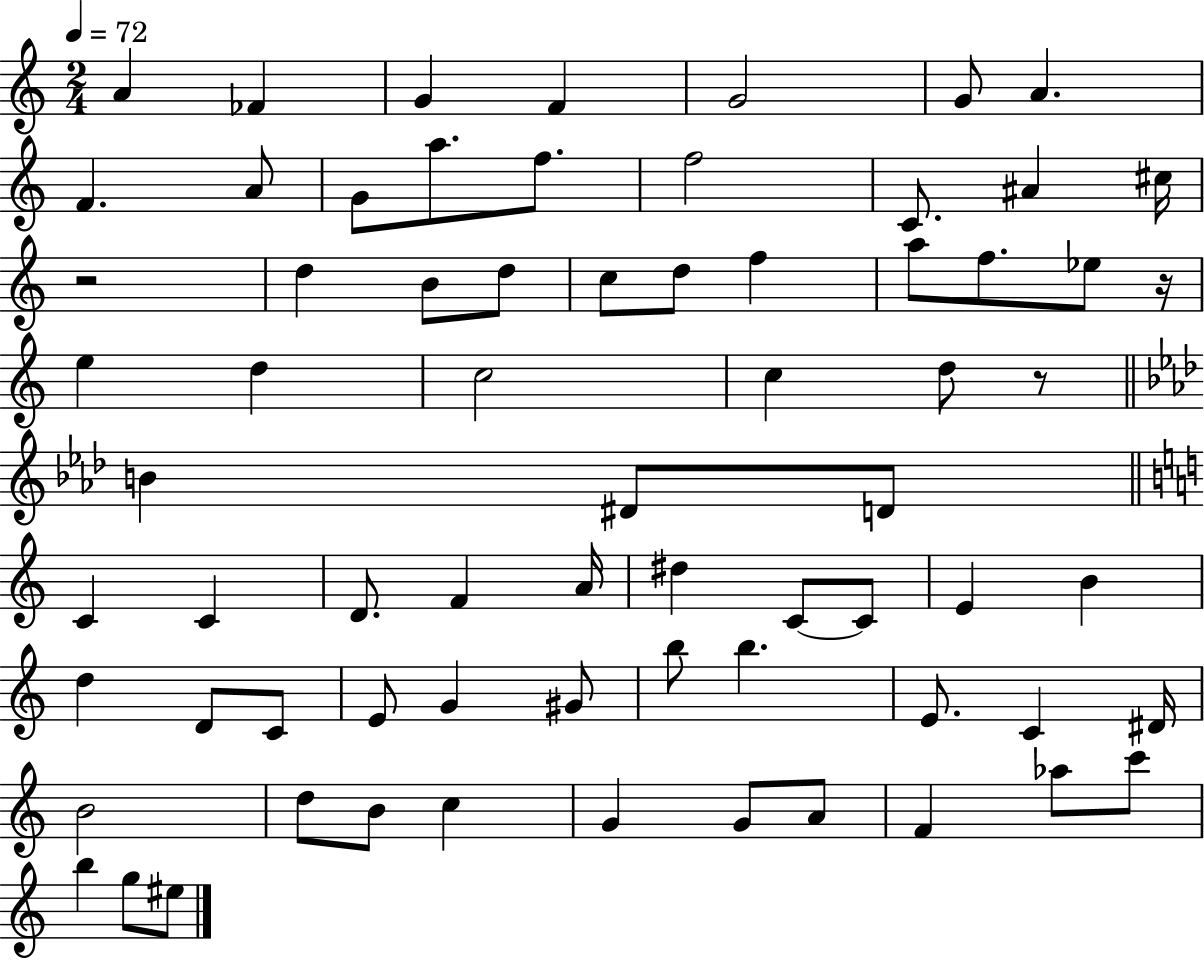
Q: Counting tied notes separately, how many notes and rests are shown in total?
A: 70